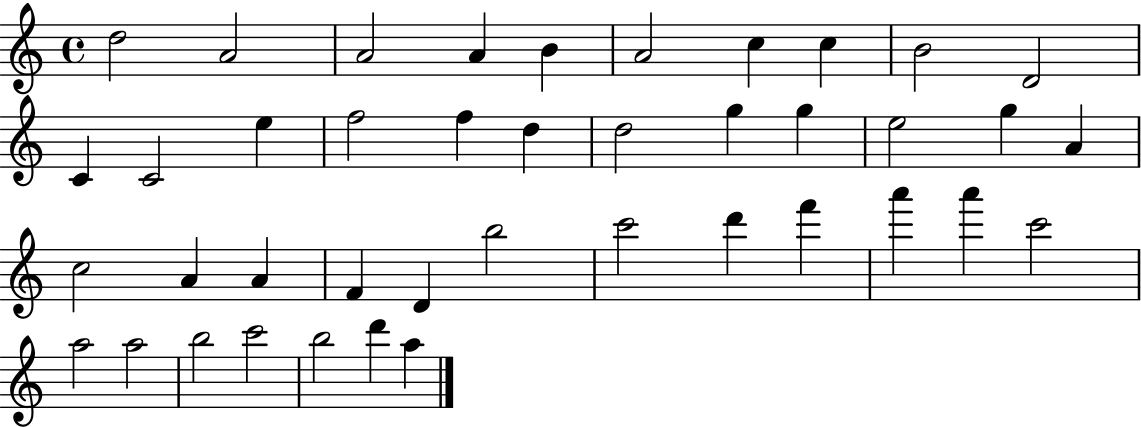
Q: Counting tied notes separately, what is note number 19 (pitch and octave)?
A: G5